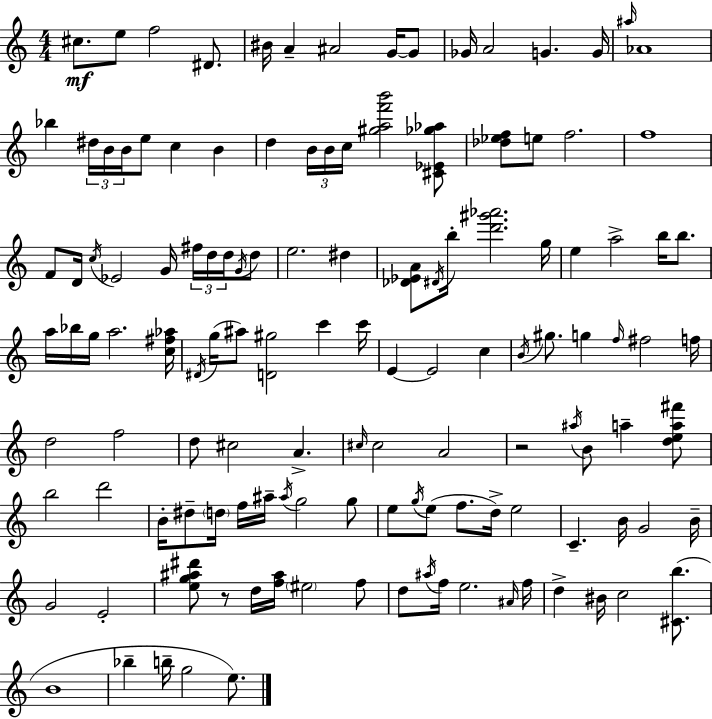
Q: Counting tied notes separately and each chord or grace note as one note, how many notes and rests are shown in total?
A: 129